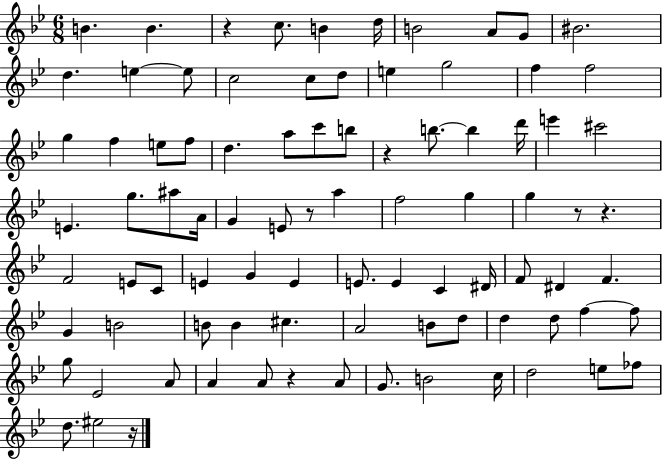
{
  \clef treble
  \numericTimeSignature
  \time 6/8
  \key bes \major
  b'4. b'4. | r4 c''8. b'4 d''16 | b'2 a'8 g'8 | bis'2. | \break d''4. e''4~ e''8 | c''2 c''8 d''8 | e''4 g''2 | f''4 f''2 | \break g''4 f''4 e''8 f''8 | d''4. a''8 c'''8 b''8 | r4 b''8.~ b''4 d'''16 | e'''4 cis'''2 | \break e'4. g''8. ais''8 a'16 | g'4 e'8 r8 a''4 | f''2 g''4 | g''4 r8 r4. | \break f'2 e'8 c'8 | e'4 g'4 e'4 | e'8. e'4 c'4 dis'16 | f'8 dis'4 f'4. | \break g'4 b'2 | b'8 b'4 cis''4. | a'2 b'8 d''8 | d''4 d''8 f''4~ f''8 | \break g''8 ees'2 a'8 | a'4 a'8 r4 a'8 | g'8. b'2 c''16 | d''2 e''8 fes''8 | \break d''8. eis''2 r16 | \bar "|."
}